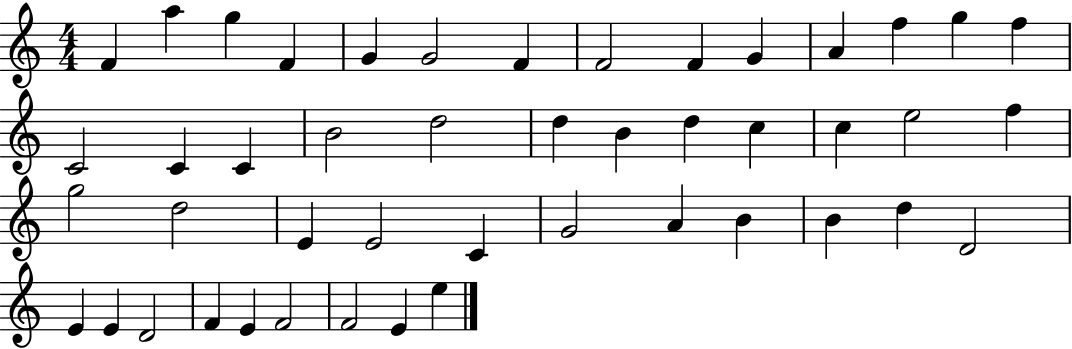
{
  \clef treble
  \numericTimeSignature
  \time 4/4
  \key c \major
  f'4 a''4 g''4 f'4 | g'4 g'2 f'4 | f'2 f'4 g'4 | a'4 f''4 g''4 f''4 | \break c'2 c'4 c'4 | b'2 d''2 | d''4 b'4 d''4 c''4 | c''4 e''2 f''4 | \break g''2 d''2 | e'4 e'2 c'4 | g'2 a'4 b'4 | b'4 d''4 d'2 | \break e'4 e'4 d'2 | f'4 e'4 f'2 | f'2 e'4 e''4 | \bar "|."
}